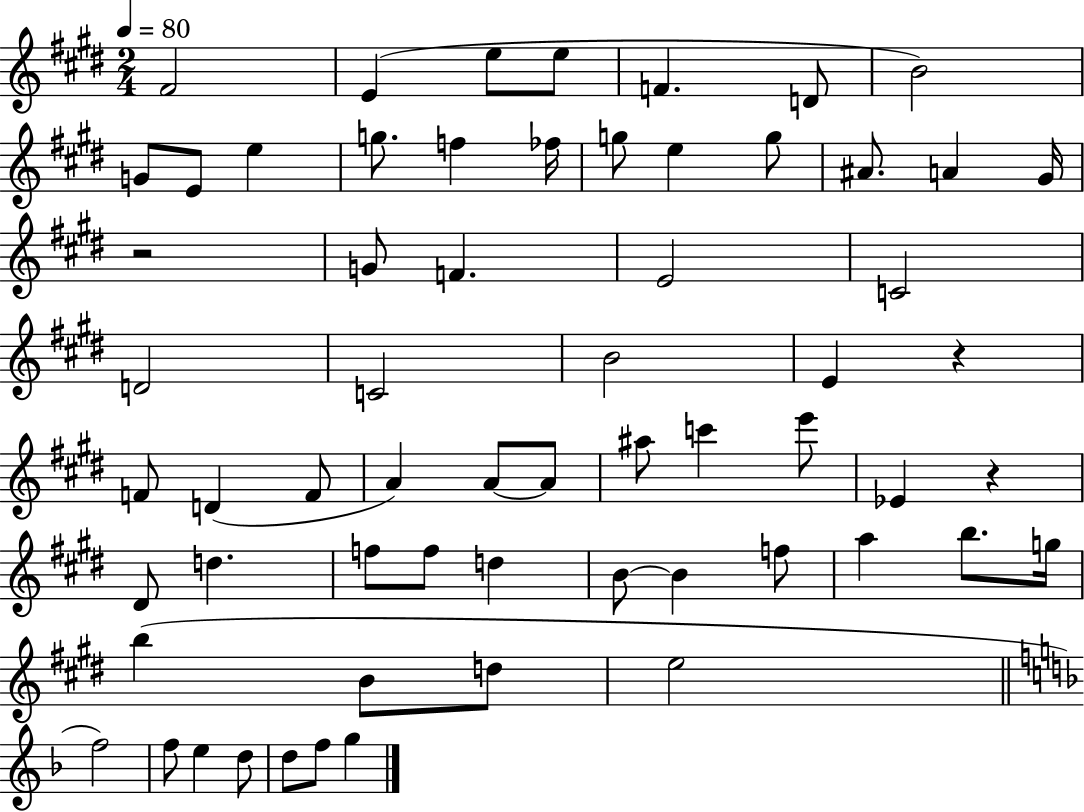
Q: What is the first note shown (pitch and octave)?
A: F#4